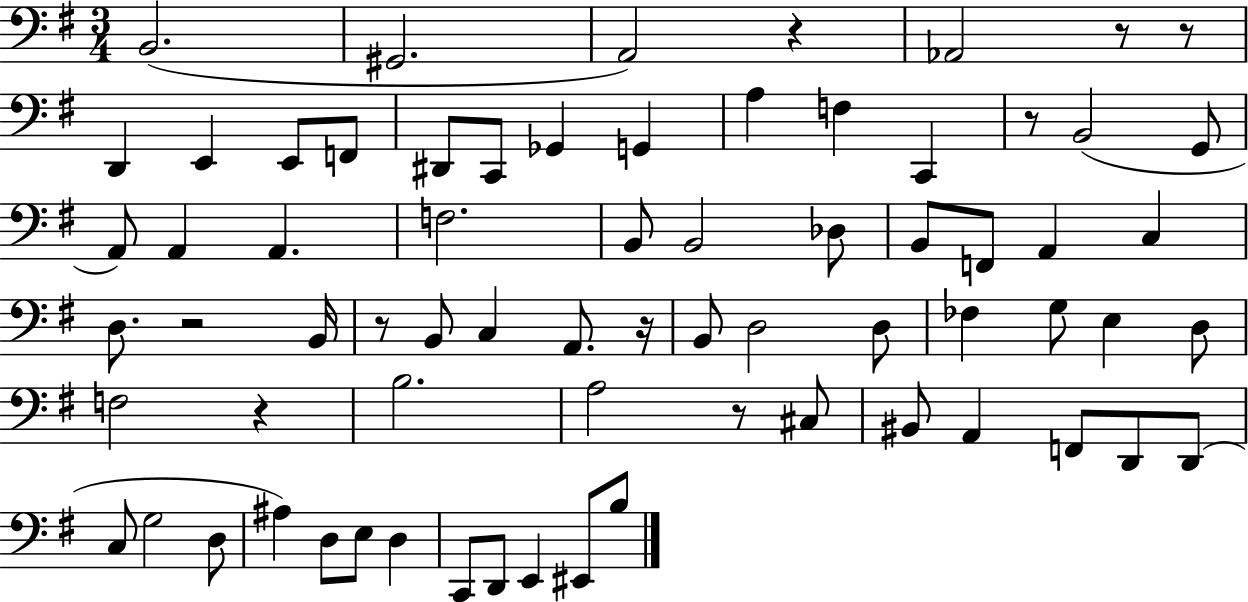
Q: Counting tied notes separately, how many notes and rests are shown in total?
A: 70